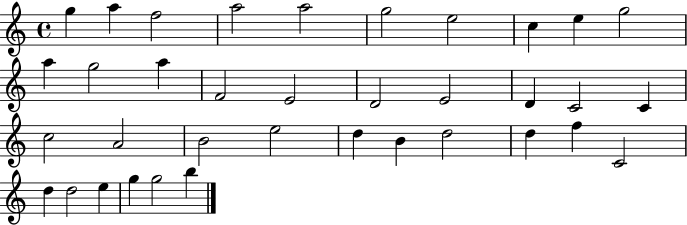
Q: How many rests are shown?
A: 0